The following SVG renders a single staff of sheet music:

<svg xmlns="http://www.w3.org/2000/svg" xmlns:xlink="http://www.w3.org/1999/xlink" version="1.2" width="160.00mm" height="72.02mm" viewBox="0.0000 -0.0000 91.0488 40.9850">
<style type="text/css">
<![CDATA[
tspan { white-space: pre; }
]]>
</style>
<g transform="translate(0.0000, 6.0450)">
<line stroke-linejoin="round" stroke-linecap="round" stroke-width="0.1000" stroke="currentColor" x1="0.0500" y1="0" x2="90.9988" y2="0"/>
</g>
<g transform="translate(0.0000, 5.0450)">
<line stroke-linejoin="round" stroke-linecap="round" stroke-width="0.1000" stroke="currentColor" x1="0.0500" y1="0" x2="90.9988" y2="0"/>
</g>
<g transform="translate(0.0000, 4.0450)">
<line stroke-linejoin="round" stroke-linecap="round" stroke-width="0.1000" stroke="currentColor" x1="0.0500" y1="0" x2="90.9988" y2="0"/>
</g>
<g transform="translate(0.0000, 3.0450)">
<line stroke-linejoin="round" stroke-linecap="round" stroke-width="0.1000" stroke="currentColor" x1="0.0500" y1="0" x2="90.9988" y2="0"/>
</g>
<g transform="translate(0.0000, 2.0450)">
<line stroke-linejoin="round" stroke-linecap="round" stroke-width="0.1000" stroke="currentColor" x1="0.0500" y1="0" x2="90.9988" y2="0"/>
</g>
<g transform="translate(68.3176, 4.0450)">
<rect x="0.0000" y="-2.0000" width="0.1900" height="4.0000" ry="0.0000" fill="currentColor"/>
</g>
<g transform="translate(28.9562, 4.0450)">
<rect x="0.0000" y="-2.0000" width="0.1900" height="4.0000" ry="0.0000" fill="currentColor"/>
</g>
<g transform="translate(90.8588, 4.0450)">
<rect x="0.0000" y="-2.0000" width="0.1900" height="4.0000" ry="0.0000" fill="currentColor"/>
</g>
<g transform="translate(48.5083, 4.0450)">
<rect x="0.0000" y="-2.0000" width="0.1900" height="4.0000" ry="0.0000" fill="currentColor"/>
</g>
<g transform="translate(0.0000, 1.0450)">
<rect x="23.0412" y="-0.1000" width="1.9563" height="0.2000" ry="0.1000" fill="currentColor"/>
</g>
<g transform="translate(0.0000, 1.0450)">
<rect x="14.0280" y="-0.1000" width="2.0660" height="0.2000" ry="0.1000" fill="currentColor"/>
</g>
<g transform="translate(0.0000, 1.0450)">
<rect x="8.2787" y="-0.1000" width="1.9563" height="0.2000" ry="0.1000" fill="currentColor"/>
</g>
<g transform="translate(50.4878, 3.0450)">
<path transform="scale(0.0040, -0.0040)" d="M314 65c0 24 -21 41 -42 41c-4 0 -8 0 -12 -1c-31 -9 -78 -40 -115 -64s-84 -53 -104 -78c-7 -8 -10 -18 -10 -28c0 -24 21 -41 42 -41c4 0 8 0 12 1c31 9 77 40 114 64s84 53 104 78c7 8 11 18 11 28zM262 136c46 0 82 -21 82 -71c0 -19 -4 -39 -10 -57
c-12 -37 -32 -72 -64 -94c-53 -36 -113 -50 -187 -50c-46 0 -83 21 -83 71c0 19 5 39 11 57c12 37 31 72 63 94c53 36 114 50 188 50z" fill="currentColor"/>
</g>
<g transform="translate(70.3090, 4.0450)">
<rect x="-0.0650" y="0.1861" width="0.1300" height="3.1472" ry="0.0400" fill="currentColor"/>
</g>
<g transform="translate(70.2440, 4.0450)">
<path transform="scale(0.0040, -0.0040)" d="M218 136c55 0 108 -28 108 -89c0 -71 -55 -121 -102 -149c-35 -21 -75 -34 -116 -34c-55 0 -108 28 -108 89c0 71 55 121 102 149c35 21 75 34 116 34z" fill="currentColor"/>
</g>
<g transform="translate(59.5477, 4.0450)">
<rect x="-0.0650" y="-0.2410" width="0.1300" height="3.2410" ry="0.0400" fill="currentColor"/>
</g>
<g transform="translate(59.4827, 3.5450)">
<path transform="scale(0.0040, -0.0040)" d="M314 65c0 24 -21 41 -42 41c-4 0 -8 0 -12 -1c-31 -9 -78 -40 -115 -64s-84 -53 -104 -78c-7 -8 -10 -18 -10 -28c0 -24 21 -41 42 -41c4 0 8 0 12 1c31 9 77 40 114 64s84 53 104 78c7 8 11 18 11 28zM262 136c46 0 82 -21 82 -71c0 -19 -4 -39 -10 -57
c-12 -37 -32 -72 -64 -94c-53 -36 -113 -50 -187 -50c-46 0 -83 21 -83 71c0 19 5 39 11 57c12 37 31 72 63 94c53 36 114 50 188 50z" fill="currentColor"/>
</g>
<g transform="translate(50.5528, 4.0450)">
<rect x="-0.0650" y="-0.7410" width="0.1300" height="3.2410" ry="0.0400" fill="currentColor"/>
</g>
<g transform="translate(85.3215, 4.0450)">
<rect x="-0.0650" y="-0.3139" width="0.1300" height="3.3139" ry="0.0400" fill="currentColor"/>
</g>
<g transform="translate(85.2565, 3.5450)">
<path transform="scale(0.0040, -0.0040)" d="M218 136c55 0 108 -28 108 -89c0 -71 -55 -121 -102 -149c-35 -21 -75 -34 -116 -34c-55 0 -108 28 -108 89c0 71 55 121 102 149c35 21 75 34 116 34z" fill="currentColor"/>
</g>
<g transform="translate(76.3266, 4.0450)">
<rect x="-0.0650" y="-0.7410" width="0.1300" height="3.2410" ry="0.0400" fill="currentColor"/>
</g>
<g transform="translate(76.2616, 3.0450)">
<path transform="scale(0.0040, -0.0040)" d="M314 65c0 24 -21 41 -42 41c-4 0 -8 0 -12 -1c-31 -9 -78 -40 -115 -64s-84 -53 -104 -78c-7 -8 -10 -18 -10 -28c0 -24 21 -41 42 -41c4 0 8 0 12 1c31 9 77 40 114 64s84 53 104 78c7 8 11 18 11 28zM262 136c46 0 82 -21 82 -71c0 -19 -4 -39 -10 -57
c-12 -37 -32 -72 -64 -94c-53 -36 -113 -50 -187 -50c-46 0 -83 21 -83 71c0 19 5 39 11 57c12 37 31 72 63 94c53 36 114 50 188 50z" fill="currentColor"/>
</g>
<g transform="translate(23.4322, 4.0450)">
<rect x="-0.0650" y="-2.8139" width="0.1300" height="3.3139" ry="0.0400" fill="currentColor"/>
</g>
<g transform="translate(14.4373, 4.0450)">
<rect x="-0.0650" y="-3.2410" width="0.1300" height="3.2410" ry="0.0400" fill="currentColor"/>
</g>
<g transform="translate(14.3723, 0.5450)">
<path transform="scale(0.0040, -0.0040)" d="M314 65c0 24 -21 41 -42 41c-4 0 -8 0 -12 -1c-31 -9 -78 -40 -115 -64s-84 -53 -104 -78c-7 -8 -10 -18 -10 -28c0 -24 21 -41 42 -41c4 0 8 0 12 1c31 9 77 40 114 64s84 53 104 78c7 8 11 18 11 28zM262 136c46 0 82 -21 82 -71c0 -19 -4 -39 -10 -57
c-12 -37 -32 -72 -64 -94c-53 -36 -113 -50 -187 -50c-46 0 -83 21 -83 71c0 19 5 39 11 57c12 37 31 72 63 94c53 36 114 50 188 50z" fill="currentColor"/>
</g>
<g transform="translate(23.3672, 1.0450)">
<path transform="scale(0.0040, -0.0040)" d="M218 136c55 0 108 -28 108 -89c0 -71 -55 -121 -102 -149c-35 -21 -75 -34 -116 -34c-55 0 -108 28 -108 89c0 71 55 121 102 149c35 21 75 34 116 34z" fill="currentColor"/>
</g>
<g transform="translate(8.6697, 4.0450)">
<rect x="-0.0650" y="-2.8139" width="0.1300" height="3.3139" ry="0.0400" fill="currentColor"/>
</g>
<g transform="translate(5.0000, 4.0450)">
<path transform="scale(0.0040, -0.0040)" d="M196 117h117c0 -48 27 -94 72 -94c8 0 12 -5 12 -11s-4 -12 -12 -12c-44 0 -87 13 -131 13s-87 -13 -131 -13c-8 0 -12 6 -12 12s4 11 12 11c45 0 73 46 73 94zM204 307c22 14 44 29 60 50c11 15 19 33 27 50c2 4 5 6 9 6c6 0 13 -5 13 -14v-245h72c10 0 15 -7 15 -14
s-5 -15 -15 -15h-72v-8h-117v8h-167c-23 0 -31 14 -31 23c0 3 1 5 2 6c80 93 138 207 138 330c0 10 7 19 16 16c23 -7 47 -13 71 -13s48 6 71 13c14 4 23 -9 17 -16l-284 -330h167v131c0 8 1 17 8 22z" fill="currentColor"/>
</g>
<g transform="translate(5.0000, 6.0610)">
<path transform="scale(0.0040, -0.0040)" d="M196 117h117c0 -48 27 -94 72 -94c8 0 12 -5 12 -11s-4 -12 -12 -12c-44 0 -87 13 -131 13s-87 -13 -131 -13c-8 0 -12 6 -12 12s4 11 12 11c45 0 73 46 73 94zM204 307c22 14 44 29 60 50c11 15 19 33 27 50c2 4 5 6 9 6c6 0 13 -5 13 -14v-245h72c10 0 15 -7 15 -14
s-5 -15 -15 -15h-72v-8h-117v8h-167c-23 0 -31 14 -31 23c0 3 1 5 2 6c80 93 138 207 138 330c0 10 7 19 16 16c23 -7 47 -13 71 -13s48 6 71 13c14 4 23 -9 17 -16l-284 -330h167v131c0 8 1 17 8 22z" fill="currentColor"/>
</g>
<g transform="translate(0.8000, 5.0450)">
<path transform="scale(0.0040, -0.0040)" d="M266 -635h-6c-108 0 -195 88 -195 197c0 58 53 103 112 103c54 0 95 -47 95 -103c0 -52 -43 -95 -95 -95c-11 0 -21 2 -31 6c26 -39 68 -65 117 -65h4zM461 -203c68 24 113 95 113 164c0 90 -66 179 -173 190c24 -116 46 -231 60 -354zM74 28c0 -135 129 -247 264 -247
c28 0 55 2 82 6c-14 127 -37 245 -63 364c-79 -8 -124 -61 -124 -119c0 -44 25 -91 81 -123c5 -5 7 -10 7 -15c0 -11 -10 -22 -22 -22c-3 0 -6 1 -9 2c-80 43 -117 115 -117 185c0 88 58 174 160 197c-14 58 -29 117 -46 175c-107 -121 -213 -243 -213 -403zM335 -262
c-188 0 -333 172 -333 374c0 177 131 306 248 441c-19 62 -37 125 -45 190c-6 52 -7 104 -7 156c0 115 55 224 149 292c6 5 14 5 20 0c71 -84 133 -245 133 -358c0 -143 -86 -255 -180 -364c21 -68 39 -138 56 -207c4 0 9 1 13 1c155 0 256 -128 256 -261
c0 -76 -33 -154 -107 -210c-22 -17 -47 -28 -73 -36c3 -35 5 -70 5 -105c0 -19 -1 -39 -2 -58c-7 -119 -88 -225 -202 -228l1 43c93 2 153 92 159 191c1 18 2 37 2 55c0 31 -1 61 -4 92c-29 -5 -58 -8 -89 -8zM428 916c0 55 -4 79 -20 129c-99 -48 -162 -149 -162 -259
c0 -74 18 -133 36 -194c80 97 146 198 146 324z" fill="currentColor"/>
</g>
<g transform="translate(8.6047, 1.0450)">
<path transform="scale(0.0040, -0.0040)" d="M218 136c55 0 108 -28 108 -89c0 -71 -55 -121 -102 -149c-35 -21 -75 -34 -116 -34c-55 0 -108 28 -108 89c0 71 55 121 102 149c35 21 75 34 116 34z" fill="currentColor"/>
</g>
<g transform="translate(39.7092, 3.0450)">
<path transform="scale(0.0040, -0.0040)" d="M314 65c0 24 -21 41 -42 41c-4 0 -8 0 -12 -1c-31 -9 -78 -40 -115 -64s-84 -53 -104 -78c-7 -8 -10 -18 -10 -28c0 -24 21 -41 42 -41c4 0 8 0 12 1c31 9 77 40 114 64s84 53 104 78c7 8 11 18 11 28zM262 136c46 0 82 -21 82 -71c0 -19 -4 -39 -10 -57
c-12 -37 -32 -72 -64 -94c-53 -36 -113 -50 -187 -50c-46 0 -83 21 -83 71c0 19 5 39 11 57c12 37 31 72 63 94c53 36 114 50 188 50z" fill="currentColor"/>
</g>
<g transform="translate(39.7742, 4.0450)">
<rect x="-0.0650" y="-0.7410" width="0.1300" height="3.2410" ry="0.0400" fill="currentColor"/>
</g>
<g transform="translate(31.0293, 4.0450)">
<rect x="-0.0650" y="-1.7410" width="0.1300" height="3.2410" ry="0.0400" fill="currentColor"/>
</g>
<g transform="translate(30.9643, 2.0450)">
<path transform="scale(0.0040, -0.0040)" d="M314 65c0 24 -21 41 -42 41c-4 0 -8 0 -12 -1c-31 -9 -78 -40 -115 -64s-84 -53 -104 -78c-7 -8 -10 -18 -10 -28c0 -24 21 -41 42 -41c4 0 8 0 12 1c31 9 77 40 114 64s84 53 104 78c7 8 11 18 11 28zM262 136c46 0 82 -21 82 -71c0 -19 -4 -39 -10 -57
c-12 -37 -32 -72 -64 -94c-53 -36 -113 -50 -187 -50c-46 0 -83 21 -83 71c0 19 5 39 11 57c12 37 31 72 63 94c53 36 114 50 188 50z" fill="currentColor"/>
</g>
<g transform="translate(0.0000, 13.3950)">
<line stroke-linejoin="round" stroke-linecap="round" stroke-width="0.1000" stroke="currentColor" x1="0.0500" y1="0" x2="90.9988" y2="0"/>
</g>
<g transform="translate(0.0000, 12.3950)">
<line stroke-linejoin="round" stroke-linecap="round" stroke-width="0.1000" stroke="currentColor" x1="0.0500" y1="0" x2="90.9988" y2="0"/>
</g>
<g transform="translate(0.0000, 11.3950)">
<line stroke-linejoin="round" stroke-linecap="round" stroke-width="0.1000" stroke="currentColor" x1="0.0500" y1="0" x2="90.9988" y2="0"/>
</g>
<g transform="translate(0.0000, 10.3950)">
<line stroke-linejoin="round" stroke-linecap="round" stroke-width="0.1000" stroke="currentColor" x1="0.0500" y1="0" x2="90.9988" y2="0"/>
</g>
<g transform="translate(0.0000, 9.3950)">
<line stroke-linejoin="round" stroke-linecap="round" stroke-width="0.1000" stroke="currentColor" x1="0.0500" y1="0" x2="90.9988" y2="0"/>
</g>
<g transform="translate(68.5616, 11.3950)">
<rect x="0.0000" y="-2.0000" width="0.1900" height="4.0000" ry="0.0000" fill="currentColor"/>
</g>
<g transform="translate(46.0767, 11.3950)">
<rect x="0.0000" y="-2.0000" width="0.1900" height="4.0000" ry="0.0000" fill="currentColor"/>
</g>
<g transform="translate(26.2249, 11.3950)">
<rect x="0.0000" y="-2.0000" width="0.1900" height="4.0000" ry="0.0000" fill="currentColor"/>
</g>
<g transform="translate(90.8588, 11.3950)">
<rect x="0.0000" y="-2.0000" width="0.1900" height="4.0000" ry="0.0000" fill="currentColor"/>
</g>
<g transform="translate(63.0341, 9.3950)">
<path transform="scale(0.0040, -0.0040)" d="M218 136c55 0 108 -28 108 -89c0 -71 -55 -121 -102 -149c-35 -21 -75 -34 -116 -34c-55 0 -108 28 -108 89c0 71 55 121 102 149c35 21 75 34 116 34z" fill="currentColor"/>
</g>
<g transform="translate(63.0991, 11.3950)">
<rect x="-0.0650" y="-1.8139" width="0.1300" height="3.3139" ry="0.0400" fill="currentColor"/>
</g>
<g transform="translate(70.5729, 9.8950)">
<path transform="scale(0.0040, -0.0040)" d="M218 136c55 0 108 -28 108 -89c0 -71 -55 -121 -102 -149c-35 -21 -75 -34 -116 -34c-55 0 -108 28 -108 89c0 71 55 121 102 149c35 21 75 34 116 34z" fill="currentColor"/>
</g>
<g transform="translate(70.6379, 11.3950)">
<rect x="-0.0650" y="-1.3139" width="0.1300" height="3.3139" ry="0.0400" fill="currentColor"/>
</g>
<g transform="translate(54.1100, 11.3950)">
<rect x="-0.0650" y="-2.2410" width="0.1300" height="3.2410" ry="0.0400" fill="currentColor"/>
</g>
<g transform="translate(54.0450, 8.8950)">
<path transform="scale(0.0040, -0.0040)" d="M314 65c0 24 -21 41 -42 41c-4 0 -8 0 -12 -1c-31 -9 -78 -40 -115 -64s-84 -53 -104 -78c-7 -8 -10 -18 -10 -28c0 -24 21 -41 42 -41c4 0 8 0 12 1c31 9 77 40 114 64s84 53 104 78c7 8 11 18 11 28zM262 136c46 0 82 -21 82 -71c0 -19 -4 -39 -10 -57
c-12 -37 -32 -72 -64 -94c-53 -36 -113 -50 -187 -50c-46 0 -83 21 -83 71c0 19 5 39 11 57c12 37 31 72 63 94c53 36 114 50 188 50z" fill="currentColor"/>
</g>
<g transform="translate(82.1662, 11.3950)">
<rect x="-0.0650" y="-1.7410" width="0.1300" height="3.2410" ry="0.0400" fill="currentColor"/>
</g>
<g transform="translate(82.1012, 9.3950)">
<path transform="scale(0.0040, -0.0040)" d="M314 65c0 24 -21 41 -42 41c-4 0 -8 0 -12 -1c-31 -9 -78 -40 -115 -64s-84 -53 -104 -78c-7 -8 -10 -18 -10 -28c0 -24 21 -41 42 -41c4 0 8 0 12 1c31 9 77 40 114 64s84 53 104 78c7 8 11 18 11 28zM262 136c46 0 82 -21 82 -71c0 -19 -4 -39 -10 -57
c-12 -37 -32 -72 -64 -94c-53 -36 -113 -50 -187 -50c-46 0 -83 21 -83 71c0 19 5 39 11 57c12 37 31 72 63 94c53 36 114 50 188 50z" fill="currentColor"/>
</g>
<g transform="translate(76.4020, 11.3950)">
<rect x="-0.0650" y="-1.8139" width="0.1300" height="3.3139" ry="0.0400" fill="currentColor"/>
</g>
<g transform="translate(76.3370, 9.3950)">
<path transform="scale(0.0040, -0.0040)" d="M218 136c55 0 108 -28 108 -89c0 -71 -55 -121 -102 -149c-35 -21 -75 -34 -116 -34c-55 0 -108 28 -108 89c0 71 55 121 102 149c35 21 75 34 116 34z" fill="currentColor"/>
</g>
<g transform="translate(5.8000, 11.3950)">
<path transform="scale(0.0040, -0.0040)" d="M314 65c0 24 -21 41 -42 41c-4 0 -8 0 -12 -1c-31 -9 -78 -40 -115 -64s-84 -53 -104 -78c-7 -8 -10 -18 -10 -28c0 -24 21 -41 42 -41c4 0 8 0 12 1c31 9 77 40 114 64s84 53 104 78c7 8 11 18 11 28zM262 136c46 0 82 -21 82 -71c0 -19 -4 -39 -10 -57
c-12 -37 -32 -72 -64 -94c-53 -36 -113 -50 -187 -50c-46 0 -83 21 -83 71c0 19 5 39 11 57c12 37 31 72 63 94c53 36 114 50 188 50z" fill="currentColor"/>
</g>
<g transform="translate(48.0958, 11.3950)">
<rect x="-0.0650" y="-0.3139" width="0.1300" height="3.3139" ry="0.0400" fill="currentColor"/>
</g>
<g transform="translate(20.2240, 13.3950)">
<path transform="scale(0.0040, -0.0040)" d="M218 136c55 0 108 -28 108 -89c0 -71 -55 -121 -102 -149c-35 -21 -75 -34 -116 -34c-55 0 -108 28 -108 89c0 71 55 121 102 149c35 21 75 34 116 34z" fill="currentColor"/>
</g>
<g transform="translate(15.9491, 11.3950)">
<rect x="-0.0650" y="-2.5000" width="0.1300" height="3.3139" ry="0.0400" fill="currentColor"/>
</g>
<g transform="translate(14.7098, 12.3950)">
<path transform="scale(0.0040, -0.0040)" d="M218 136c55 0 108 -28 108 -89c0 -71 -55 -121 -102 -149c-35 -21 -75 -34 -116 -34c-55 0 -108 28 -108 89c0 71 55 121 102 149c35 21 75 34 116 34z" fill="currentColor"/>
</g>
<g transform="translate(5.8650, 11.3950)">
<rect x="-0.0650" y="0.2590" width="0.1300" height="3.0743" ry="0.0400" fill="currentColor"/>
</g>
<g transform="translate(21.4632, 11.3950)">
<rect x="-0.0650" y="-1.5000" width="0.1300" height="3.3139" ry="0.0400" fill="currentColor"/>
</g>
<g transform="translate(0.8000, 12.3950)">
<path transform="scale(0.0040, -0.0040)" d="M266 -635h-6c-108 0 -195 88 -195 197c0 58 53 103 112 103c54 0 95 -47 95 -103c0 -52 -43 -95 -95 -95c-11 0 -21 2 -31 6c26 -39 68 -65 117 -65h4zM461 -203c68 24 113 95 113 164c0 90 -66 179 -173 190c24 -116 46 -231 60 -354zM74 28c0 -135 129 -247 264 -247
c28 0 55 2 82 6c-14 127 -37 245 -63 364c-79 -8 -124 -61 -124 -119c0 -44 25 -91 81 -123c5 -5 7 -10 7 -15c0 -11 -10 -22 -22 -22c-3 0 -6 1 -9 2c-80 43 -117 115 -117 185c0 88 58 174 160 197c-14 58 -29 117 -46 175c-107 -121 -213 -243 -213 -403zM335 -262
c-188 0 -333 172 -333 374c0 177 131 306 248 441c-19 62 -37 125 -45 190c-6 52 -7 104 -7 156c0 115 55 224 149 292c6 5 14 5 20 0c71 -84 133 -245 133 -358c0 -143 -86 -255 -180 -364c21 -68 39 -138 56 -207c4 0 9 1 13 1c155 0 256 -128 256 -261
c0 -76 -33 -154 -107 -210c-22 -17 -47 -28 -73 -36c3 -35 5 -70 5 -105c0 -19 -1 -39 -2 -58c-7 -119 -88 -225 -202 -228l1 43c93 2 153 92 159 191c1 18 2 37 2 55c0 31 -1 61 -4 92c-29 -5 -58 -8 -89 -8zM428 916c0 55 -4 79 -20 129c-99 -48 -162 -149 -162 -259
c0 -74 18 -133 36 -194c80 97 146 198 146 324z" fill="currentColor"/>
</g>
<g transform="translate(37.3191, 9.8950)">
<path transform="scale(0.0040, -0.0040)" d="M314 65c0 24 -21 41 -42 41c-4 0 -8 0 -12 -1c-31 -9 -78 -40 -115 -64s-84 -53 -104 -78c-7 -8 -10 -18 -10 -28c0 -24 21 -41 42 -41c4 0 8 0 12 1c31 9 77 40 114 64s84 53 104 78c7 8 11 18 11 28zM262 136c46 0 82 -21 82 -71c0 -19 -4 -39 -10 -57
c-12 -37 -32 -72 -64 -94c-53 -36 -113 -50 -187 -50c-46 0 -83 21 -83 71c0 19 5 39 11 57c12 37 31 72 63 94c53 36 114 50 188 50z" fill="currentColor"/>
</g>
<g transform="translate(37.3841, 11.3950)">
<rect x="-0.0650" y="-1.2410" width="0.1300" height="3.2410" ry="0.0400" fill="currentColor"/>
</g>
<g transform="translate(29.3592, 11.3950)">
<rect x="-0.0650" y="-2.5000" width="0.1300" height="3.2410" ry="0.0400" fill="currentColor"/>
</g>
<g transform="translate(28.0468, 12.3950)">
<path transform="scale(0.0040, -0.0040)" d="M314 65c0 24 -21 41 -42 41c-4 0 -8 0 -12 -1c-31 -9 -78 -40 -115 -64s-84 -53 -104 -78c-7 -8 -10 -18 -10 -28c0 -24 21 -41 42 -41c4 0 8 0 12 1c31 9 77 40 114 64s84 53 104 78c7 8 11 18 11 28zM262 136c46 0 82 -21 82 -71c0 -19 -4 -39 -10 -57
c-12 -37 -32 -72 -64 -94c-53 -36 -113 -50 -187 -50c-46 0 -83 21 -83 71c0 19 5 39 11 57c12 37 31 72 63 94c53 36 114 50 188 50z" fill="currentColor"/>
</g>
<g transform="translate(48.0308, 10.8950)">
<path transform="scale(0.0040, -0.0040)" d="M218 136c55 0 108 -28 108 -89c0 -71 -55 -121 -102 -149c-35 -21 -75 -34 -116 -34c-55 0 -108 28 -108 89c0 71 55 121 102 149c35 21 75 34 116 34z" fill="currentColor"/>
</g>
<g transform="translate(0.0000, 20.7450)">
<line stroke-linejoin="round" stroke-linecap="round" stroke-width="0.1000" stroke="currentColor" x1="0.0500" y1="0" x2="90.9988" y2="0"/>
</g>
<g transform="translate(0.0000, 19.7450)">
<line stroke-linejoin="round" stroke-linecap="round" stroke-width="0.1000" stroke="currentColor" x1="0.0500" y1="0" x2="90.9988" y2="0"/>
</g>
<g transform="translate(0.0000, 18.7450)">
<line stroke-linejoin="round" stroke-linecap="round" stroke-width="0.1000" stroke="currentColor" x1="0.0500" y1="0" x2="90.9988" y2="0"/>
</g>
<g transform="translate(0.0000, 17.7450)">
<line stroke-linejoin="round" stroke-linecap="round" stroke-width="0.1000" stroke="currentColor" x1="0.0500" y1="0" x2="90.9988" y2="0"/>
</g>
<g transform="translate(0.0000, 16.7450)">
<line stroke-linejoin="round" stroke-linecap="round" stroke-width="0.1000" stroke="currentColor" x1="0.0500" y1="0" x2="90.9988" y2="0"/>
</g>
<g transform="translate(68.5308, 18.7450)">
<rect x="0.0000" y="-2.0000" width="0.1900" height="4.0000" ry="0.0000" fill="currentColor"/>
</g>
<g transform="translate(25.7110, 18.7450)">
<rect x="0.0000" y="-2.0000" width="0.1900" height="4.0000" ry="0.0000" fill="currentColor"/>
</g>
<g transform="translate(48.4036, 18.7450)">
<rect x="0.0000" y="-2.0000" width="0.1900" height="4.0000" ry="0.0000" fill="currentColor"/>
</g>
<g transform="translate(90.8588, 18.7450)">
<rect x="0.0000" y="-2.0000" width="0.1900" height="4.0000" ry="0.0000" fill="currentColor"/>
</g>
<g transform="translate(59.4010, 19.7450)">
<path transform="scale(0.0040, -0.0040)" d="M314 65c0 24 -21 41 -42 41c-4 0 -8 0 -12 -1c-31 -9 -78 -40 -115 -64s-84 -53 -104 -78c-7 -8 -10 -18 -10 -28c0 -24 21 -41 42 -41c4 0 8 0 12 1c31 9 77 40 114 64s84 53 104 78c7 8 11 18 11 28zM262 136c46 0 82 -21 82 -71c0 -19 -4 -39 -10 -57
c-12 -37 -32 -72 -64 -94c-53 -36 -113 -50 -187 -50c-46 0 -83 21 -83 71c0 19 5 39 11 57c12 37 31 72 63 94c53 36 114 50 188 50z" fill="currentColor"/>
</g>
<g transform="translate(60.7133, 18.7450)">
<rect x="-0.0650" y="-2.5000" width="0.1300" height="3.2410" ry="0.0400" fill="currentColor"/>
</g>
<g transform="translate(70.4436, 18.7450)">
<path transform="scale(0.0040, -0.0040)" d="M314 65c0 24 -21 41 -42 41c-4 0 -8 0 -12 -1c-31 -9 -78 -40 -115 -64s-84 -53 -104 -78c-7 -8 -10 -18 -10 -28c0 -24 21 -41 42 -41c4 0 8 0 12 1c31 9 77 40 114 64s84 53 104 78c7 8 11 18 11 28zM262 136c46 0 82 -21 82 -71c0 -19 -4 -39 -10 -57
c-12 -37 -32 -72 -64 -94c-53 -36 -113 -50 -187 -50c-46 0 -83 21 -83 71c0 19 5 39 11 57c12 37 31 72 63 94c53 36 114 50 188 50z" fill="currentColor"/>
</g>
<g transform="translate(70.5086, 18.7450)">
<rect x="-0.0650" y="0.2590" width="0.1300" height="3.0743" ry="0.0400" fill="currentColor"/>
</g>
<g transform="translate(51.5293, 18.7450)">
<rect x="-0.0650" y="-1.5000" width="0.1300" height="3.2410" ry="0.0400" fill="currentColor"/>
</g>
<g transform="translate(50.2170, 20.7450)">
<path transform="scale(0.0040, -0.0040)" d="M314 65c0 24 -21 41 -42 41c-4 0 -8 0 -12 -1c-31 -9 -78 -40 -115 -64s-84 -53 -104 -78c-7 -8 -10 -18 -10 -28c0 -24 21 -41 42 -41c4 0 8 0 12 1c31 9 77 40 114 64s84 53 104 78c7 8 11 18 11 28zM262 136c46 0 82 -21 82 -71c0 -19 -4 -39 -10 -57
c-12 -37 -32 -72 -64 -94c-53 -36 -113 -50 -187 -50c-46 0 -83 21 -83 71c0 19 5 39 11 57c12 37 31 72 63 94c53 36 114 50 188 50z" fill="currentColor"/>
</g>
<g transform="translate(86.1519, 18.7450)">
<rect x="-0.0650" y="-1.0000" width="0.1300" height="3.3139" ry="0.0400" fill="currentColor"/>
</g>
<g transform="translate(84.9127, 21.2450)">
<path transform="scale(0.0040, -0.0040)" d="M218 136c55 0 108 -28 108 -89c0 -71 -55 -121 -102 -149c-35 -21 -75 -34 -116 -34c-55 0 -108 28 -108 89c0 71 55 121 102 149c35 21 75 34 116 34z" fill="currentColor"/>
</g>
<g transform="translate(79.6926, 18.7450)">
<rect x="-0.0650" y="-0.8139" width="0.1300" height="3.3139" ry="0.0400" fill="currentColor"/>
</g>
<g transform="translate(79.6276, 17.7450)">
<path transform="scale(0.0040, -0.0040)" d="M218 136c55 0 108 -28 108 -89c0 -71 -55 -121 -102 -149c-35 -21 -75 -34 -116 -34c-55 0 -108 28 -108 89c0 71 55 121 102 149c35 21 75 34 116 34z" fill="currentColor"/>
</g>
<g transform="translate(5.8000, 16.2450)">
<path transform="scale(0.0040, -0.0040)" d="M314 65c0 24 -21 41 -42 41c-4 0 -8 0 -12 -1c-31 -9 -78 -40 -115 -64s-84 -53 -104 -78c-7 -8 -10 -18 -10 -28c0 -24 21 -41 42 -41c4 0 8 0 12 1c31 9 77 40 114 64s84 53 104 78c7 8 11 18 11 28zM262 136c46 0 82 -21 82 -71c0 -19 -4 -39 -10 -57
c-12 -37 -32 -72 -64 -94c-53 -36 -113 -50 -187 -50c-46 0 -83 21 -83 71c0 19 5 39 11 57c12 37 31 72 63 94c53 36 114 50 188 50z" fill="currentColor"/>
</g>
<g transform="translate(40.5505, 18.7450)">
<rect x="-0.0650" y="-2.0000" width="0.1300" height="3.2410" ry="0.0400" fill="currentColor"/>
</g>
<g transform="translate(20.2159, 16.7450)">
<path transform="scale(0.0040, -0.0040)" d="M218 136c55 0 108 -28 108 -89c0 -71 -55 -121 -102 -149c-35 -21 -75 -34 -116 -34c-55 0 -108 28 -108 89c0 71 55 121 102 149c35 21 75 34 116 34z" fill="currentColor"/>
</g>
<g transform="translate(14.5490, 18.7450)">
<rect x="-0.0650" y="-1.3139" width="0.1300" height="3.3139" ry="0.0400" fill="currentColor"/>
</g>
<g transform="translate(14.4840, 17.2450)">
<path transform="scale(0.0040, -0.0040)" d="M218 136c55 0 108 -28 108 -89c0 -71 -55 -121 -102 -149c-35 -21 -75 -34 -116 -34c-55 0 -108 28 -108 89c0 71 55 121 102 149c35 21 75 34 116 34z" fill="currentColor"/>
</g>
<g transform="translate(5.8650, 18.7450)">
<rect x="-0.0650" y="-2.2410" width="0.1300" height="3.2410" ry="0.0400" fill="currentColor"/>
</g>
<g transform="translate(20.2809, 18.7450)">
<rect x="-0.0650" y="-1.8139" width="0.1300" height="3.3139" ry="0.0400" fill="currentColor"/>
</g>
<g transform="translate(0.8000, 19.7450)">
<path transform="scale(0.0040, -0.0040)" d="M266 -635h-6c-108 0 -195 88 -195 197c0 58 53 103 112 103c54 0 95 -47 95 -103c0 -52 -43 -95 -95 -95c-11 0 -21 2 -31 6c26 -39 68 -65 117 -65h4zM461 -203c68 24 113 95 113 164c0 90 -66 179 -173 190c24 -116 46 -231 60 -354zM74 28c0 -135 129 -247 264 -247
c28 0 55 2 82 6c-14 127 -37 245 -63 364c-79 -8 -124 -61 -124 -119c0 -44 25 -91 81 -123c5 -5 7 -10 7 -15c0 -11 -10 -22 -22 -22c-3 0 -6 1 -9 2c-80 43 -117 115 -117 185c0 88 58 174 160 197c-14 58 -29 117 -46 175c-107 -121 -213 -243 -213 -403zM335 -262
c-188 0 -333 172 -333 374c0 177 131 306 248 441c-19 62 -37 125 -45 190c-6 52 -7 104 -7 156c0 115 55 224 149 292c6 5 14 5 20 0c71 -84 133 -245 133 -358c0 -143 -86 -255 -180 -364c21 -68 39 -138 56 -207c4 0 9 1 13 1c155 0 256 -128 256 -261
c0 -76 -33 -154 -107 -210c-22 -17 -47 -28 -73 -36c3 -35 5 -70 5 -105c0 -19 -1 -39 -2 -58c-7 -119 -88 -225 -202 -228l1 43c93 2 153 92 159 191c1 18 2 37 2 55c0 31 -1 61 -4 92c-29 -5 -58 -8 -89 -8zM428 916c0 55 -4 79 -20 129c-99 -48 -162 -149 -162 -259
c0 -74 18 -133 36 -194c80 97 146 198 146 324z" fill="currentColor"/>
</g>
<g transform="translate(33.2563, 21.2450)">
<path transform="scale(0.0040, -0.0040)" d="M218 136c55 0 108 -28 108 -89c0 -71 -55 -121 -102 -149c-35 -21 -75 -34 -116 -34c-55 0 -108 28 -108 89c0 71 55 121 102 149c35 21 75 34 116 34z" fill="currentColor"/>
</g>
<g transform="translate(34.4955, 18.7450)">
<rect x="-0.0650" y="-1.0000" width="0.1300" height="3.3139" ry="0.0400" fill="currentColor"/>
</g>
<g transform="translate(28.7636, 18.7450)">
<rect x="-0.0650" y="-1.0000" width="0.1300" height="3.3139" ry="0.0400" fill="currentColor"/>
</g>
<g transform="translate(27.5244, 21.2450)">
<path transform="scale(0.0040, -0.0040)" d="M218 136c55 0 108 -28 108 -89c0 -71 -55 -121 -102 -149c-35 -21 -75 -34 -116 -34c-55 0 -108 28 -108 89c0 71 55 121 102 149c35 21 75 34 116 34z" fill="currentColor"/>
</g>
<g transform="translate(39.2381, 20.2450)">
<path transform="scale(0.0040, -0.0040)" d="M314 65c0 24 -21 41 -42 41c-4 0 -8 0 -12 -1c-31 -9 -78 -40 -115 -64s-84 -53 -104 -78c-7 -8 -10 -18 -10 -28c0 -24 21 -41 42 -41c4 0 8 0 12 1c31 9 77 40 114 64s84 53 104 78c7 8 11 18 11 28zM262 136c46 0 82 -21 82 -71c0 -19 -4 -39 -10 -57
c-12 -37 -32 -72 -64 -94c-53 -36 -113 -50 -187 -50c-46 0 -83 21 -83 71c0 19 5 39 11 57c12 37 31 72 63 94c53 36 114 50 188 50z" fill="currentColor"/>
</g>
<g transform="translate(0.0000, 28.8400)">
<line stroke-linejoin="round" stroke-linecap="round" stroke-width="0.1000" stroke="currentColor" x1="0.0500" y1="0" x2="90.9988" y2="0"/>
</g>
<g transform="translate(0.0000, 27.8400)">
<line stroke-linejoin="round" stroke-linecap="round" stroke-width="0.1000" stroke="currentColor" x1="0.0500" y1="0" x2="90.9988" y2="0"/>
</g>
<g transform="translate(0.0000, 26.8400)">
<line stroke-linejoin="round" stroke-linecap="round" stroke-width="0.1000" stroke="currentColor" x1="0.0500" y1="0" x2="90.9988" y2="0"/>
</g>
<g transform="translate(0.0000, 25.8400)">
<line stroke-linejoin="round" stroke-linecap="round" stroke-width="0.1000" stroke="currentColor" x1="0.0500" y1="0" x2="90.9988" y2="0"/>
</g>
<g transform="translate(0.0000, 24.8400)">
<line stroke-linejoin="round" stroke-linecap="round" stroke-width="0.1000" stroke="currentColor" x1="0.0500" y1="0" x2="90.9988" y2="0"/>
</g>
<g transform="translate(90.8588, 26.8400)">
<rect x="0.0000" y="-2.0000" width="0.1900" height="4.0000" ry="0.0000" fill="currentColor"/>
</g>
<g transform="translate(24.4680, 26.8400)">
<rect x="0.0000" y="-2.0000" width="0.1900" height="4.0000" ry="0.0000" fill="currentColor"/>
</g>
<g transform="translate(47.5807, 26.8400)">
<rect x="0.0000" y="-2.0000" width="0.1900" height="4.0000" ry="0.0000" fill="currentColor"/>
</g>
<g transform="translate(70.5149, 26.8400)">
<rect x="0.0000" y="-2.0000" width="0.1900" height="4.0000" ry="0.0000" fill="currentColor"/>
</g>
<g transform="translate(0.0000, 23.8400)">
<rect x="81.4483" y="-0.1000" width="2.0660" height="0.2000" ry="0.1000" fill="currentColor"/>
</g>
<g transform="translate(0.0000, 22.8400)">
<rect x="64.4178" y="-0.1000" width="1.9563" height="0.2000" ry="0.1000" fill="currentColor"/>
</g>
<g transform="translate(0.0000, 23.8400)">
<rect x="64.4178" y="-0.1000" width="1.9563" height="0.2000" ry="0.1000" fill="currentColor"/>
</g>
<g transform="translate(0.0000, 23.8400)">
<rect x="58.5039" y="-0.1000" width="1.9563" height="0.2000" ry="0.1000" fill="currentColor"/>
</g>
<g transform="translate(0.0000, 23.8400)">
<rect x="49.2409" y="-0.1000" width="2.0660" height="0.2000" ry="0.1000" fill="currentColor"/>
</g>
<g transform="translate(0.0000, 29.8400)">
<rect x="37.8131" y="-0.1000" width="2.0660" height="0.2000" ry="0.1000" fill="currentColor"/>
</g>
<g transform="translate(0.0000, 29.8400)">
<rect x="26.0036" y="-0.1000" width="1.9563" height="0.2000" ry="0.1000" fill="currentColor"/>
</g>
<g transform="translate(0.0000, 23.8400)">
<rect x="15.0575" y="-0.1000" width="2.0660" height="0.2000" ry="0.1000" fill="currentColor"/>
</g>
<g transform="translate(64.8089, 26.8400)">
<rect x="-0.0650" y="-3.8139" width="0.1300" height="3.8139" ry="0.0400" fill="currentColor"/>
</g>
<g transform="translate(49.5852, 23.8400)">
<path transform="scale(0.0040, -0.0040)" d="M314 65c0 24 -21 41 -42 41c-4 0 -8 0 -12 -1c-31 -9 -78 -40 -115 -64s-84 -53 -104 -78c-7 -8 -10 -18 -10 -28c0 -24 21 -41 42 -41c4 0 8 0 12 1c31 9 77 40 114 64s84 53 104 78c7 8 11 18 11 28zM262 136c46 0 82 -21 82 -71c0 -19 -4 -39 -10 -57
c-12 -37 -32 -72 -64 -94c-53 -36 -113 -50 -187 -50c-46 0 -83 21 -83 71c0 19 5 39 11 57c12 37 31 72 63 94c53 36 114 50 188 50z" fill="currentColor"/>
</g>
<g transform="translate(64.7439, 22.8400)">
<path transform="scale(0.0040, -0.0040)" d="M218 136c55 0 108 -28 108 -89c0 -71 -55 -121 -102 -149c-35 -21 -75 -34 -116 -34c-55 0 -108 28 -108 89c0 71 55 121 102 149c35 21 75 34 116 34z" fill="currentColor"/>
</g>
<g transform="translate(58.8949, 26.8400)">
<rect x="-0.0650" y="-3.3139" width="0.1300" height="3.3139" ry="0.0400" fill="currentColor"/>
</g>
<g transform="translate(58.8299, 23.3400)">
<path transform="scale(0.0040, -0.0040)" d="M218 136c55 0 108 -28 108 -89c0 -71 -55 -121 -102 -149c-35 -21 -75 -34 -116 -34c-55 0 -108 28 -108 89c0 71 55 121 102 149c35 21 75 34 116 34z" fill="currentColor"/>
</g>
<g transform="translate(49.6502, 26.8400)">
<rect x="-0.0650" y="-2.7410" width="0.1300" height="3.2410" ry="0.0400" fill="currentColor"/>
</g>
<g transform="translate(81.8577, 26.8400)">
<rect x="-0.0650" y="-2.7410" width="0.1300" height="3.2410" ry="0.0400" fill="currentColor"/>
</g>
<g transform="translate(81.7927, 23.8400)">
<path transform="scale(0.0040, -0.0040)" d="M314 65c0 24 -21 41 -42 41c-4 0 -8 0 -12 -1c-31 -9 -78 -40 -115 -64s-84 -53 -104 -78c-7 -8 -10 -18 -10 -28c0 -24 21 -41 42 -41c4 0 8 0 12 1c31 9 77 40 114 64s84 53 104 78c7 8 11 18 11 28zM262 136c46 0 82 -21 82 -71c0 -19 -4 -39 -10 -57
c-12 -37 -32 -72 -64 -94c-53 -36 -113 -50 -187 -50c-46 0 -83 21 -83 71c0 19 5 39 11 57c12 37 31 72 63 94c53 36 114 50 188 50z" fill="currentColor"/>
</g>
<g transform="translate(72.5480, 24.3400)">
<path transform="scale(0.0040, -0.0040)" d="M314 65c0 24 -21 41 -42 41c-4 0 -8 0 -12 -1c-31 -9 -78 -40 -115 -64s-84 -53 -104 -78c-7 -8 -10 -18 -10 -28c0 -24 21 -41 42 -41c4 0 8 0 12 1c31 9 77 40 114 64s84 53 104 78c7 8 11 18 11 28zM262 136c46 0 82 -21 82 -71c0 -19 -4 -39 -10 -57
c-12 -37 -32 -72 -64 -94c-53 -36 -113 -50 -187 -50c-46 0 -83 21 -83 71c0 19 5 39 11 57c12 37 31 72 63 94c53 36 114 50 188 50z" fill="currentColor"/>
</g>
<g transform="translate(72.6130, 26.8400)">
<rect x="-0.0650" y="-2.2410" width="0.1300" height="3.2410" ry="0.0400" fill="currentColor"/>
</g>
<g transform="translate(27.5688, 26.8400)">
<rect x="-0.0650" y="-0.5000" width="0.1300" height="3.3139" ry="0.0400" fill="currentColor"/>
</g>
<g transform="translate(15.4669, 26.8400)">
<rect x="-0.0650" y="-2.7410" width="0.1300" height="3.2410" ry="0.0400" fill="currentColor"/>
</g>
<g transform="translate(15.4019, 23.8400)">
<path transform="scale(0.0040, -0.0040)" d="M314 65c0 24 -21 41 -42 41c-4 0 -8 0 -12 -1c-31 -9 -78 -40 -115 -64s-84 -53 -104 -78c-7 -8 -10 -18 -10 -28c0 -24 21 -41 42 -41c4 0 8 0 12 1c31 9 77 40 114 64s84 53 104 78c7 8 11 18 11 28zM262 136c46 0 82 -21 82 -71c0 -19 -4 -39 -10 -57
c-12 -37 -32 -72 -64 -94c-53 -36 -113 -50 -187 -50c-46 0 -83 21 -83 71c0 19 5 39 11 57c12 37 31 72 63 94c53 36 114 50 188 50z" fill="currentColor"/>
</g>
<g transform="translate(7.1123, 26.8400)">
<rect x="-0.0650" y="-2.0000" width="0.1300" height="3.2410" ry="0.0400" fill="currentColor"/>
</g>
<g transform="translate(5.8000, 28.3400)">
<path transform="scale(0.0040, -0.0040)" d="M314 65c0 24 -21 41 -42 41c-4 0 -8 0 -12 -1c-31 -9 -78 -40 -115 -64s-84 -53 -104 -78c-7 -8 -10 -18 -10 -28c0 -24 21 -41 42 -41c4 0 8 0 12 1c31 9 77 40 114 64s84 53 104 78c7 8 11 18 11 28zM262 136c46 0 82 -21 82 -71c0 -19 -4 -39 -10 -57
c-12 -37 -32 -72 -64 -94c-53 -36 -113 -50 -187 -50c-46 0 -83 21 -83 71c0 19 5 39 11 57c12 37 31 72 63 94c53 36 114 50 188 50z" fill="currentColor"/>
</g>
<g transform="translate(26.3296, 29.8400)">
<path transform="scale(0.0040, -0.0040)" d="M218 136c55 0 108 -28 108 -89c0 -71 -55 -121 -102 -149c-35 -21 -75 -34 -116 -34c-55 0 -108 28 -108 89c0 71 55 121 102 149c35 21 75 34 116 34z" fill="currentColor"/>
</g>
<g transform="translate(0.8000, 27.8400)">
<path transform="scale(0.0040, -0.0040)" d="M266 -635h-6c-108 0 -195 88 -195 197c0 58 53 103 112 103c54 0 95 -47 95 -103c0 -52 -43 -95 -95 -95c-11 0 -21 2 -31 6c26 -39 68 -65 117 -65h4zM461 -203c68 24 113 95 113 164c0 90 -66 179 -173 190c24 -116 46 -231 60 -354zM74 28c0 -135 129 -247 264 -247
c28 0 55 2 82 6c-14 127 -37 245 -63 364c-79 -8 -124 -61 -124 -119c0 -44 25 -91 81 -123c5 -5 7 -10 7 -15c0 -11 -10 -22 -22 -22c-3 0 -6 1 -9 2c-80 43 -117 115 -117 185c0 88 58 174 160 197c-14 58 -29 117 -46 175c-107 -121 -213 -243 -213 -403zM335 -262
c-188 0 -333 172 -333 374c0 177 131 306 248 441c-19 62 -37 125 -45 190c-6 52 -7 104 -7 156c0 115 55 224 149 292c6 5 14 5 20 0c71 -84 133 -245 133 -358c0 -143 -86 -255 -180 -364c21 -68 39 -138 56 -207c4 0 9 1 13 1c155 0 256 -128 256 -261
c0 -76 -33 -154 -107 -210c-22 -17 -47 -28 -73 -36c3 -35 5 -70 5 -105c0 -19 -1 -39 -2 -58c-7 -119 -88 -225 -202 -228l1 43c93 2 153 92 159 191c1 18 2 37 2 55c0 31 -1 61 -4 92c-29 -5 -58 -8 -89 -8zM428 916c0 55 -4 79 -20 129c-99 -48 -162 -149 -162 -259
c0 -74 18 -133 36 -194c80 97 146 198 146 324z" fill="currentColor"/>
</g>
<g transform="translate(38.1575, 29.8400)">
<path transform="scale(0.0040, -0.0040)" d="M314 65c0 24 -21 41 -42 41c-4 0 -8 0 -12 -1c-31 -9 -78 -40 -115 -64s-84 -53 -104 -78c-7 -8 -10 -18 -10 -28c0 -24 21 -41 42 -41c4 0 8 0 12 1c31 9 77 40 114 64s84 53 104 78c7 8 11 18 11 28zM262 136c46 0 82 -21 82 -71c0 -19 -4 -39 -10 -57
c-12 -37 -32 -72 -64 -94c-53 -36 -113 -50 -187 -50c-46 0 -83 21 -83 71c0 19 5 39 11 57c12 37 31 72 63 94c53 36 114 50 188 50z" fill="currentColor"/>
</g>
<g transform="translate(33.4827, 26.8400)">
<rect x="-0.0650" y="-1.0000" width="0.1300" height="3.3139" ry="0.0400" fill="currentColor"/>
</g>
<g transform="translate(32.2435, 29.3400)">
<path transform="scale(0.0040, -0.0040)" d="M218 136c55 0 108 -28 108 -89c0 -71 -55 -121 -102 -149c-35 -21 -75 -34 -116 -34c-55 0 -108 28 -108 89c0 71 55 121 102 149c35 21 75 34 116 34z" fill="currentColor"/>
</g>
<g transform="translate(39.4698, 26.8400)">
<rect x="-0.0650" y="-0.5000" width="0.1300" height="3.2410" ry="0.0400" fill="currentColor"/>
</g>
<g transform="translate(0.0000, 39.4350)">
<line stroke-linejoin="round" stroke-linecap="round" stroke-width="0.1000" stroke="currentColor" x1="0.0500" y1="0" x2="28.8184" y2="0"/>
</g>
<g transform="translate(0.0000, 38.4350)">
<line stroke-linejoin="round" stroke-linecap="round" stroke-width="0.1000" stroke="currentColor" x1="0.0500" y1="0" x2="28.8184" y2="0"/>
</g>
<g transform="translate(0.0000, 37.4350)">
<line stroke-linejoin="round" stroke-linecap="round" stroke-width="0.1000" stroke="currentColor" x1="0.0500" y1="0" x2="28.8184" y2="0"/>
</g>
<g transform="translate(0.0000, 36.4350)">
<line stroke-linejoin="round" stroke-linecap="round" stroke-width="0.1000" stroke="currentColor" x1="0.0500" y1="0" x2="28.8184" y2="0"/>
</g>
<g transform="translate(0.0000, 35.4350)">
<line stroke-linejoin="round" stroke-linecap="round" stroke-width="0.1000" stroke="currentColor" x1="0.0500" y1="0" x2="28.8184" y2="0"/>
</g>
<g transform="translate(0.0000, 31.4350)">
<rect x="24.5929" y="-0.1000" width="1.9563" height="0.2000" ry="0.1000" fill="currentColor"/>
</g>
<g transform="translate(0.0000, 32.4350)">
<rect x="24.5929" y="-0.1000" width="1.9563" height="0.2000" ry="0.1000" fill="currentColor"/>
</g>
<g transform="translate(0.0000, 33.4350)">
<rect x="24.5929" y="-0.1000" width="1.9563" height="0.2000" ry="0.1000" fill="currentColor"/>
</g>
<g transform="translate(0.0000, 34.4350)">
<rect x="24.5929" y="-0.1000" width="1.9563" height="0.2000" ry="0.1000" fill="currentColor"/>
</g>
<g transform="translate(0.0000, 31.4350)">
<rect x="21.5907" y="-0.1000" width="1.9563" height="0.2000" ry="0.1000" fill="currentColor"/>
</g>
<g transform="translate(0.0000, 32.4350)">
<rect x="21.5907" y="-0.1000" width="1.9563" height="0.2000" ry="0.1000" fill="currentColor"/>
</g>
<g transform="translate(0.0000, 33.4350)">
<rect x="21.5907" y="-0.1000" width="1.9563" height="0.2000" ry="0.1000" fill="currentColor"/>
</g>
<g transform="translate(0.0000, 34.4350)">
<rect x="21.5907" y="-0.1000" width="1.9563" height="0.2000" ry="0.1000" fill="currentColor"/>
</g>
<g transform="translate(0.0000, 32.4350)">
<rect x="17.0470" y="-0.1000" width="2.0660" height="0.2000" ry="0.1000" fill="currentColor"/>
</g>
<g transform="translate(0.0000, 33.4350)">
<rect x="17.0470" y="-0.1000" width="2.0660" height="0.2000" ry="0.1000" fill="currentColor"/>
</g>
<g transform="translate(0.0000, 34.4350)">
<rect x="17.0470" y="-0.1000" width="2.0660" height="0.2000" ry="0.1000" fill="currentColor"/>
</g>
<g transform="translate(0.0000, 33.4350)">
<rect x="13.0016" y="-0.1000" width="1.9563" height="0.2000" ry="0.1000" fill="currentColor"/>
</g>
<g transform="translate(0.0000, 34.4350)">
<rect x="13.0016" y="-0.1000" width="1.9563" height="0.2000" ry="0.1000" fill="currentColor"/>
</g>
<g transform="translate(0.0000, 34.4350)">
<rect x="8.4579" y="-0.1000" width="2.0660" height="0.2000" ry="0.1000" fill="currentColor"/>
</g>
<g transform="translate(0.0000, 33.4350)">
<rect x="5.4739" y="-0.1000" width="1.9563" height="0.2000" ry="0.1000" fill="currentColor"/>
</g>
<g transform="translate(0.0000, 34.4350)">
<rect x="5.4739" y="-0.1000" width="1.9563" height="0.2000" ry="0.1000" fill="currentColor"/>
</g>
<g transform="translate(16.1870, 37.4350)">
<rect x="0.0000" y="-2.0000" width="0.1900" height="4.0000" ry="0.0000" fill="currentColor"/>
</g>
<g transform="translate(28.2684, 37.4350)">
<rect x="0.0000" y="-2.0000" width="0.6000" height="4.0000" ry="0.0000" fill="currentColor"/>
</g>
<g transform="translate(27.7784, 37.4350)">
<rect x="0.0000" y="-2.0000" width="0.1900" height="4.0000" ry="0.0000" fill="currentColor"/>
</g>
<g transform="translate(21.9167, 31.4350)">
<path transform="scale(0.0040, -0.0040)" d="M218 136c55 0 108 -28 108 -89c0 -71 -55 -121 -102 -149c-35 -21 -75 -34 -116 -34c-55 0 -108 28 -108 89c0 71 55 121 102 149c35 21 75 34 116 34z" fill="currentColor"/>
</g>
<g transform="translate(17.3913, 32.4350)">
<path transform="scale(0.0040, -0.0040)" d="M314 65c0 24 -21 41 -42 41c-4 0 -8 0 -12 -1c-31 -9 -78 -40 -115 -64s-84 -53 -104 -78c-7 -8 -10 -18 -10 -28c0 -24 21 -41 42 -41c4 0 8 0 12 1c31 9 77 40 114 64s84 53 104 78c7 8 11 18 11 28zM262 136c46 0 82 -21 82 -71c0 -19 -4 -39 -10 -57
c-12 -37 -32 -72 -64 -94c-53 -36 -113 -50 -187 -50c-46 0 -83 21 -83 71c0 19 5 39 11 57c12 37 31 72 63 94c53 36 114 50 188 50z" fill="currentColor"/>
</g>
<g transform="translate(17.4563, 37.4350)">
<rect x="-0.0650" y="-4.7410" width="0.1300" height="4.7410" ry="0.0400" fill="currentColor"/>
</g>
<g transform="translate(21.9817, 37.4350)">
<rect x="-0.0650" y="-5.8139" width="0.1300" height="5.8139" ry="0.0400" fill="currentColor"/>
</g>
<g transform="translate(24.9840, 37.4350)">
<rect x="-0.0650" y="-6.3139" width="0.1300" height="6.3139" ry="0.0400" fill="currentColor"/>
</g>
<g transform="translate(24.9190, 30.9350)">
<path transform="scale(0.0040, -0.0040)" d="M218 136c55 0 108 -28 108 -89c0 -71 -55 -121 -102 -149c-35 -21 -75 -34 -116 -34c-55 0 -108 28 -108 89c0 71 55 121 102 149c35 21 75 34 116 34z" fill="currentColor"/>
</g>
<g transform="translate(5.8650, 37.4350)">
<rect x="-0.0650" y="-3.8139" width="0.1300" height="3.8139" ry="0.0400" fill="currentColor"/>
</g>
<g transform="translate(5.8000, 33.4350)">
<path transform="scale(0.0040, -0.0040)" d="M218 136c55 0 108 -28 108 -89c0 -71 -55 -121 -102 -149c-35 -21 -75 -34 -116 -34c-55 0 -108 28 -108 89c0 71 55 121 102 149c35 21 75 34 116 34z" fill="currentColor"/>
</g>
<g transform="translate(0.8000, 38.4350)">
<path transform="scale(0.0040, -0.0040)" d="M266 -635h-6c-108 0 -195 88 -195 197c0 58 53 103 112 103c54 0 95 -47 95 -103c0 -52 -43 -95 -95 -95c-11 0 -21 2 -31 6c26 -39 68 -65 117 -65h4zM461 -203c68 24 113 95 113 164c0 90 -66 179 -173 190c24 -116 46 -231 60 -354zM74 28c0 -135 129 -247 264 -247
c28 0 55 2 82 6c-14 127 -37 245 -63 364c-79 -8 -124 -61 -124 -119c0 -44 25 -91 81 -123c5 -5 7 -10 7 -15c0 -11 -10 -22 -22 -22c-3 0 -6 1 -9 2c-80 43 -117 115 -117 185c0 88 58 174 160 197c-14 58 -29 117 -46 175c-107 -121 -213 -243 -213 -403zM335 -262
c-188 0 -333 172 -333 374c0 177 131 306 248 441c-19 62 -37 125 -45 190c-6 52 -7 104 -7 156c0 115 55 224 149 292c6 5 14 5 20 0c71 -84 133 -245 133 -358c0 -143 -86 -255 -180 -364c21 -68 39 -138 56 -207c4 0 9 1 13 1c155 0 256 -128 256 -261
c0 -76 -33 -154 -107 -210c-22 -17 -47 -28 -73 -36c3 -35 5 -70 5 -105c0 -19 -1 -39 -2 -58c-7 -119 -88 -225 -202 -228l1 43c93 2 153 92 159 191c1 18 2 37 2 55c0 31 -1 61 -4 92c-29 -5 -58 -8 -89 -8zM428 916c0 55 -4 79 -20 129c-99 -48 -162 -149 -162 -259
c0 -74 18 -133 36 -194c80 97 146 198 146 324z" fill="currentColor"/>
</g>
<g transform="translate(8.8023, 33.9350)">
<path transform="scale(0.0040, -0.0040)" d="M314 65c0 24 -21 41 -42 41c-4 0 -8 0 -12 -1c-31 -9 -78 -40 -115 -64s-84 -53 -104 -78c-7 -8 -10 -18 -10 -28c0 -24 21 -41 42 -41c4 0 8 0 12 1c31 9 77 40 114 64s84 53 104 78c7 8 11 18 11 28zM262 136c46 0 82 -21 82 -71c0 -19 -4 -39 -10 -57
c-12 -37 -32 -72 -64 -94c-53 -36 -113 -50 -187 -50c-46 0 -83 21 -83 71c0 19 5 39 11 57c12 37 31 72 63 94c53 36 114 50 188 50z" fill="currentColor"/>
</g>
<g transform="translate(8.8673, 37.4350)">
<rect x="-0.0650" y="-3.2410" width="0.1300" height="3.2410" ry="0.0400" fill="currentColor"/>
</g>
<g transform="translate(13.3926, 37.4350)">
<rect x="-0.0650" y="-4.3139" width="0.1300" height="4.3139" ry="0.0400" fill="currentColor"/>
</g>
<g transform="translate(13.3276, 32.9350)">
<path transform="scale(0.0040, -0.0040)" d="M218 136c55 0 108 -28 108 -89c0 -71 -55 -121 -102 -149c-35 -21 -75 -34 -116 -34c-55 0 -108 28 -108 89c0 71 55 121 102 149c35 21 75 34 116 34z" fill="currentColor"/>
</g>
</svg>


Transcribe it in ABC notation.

X:1
T:
M:4/4
L:1/8
K:C
a2 b4 a2 | f4 d4 | d4 c4 | B2 d4 c2 |
B4 G2 E2 | G4 e4 | c2 g4 f2 | e2 f2 f4 |
g4 e2 f2 | D2 D2 F4 | E4 G4 | B4 d2 D2 |
F4 a4 | C2 D2 C4 | a4 b2 c'2 | g4 a4 |
c'2 b4 d'2 | e'4 g'2 a'2 |]